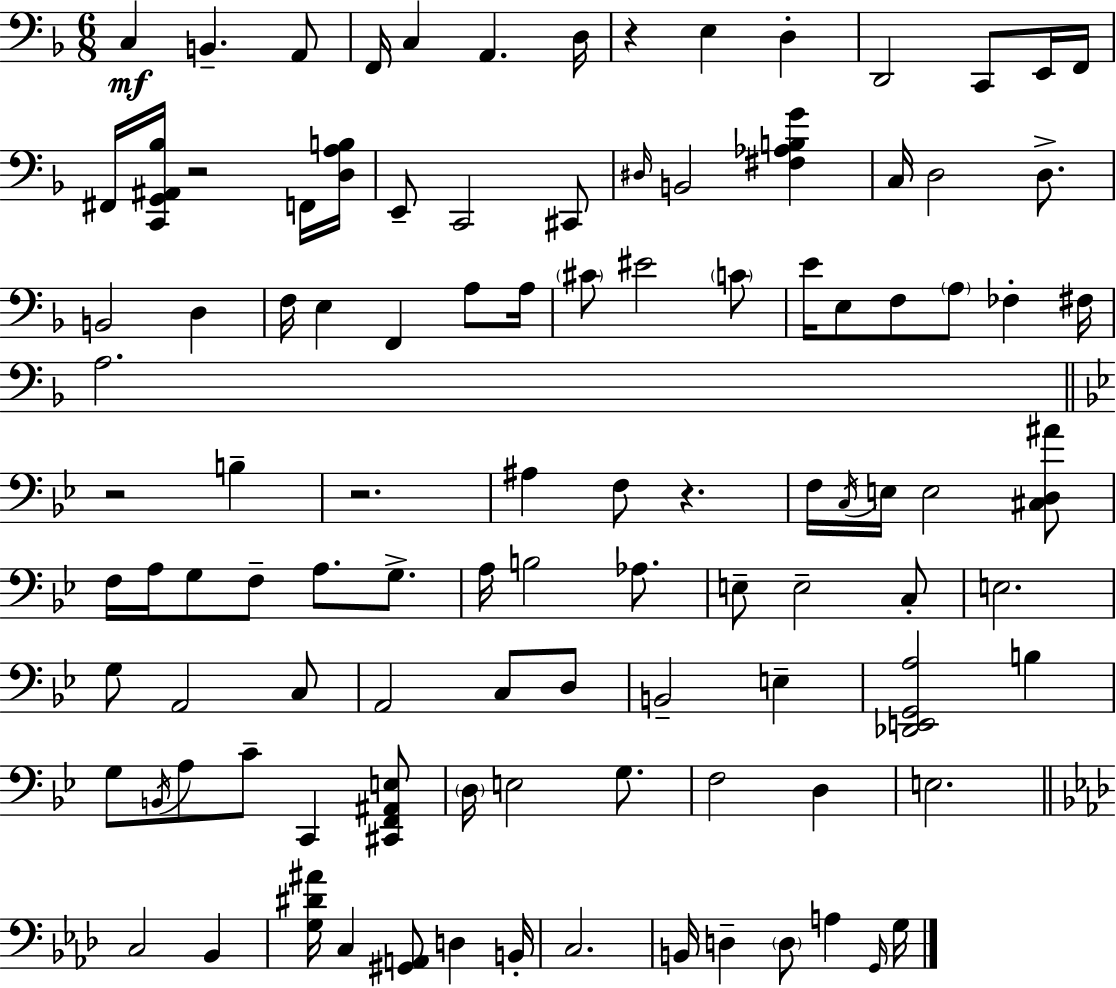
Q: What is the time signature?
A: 6/8